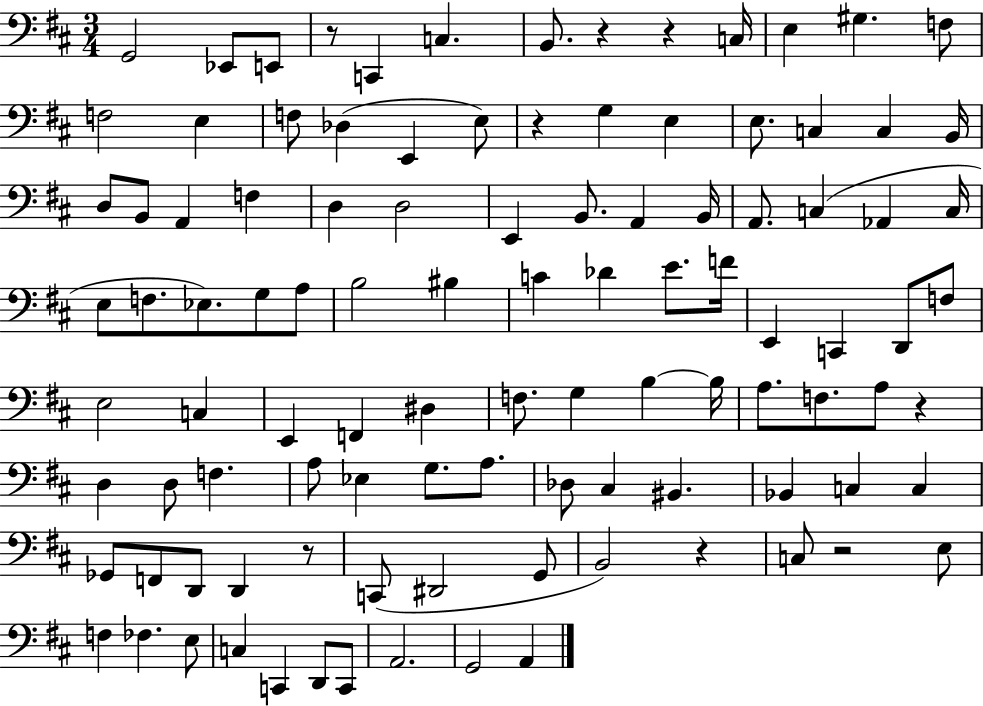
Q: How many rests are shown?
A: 8